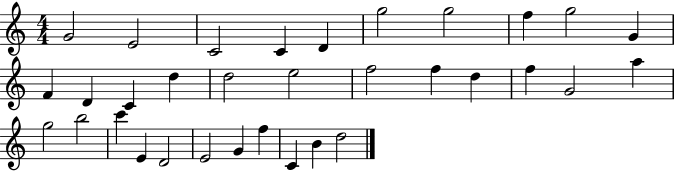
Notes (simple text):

G4/h E4/h C4/h C4/q D4/q G5/h G5/h F5/q G5/h G4/q F4/q D4/q C4/q D5/q D5/h E5/h F5/h F5/q D5/q F5/q G4/h A5/q G5/h B5/h C6/q E4/q D4/h E4/h G4/q F5/q C4/q B4/q D5/h